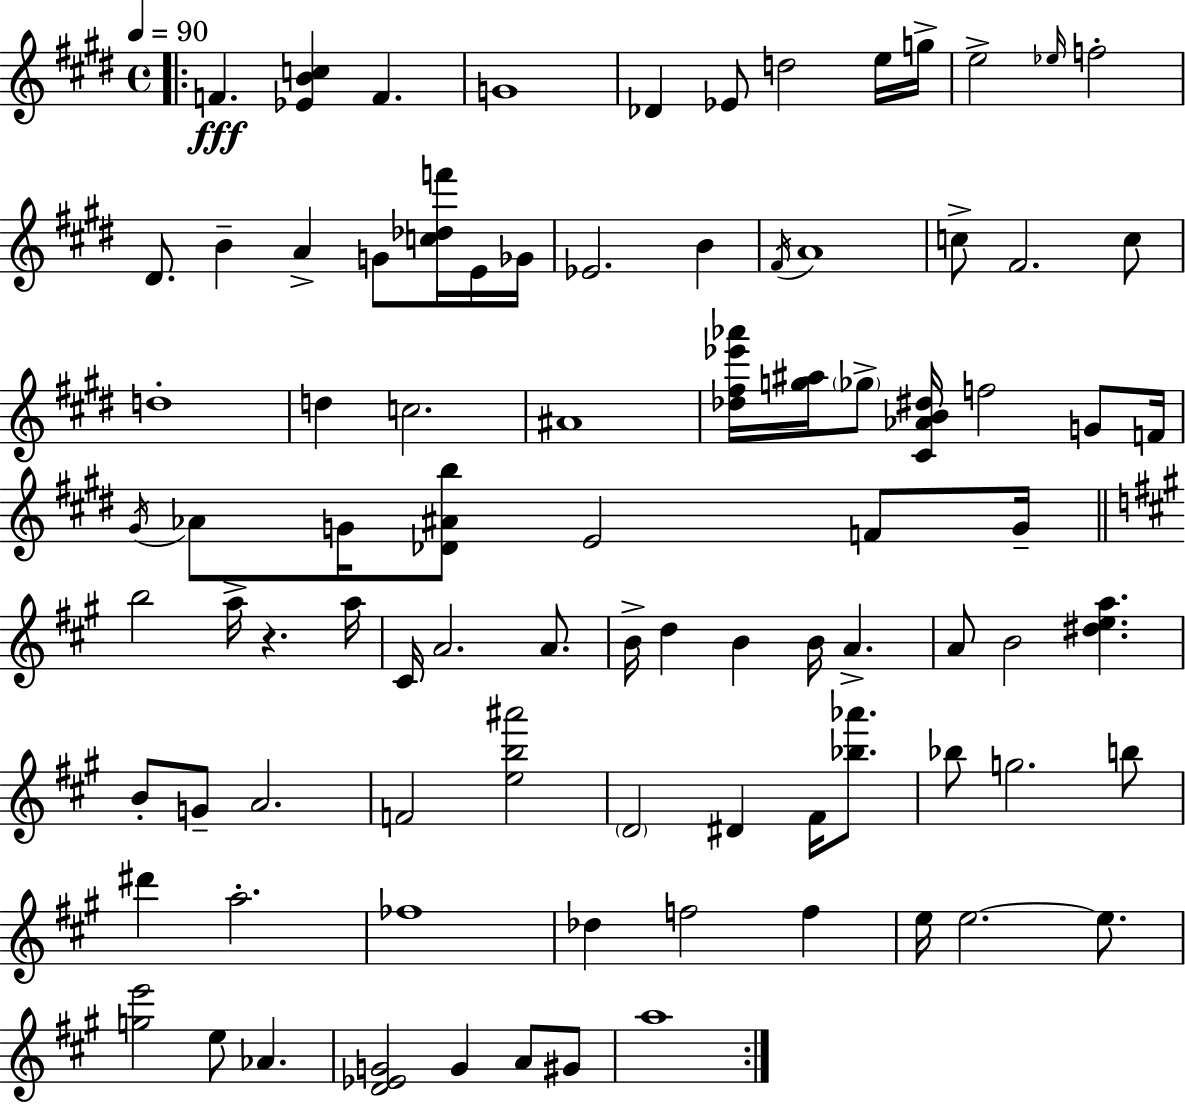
F4/q. [Eb4,B4,C5]/q F4/q. G4/w Db4/q Eb4/e D5/h E5/s G5/s E5/h {Eb5/s} F5/h D#4/e. B4/q A4/q G4/e [C5,Db5,F6]/s E4/s Gb4/s Eb4/h. B4/q {F#4/s} A4/w C5/e F#4/h. C5/e D5/w D5/q C5/h. A#4/w [Db5,F#5,Eb6,Ab6]/s [G5,A#5]/s Gb5/e [C#4,Ab4,B4,D#5]/s F5/h G4/e F4/s {G#4/s} Ab4/e G4/s [Db4,A#4,B5]/e E4/h F4/e G4/s B5/h A5/s R/q. A5/s C#4/s A4/h. A4/e. B4/s D5/q B4/q B4/s A4/q. A4/e B4/h [D#5,E5,A5]/q. B4/e G4/e A4/h. F4/h [E5,B5,A#6]/h D4/h D#4/q F#4/s [Bb5,Ab6]/e. Bb5/e G5/h. B5/e D#6/q A5/h. Fb5/w Db5/q F5/h F5/q E5/s E5/h. E5/e. [G5,E6]/h E5/e Ab4/q. [D4,Eb4,G4]/h G4/q A4/e G#4/e A5/w